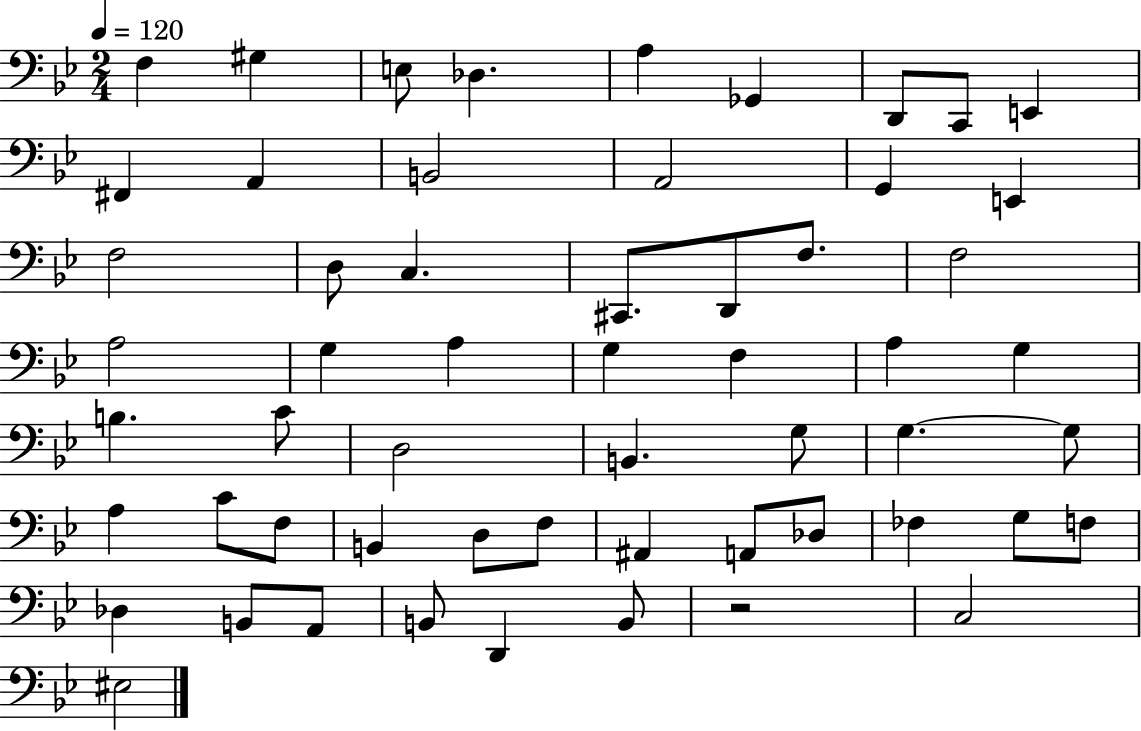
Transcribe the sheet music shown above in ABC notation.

X:1
T:
M:2/4
L:1/8
Q:1/4=120
K:Bb clef=bass
F,2 ^G,2 | =E, _D,3 | A,2 _G,,2 | D,, C,, =E,,2 |
^F,,2 A,,2 | =B,,4 | A,,4 | G,,2 =E,,2 |
F,4 | D, C,3 | ^C,,3/2 D,, F,3/2 | F,4 |
A,4 | G,2 A,2 | G,2 F,2 | A,2 G,2 |
=B,3 C | D,4 | =B,,3 G, | G,3- G, |
A,2 C F, | =B,,2 D, F, | ^A,,2 =A,, _D, | _F,2 G, =F, |
_D,2 =B,, A,, | =B,, D,,2 =B,, | z4 | C,4 |
^E,4 |]